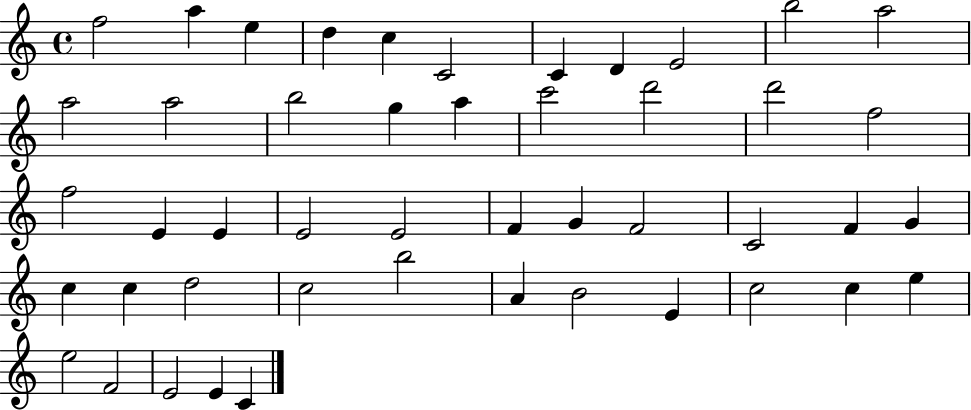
X:1
T:
M:C
L:1/8
K:C
f4 a2 e2 | d2 c2 C4 | C2 D2 E4 | b4 a4 |
a4 a4 | b4 g2 a2 | c'4 d'4 | d'4 f4 |
f4 E2 E2 | E4 E4 | F2 G2 F4 | C4 F2 G2 |
c2 c2 d4 | c4 b4 | A2 B4 E2 | c4 c2 e2 |
e4 F4 | E4 E2 C2 |]